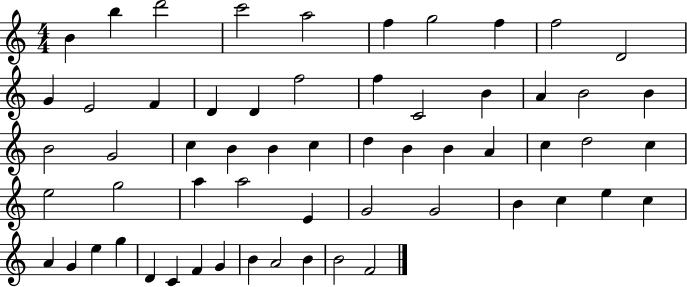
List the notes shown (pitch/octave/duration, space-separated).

B4/q B5/q D6/h C6/h A5/h F5/q G5/h F5/q F5/h D4/h G4/q E4/h F4/q D4/q D4/q F5/h F5/q C4/h B4/q A4/q B4/h B4/q B4/h G4/h C5/q B4/q B4/q C5/q D5/q B4/q B4/q A4/q C5/q D5/h C5/q E5/h G5/h A5/q A5/h E4/q G4/h G4/h B4/q C5/q E5/q C5/q A4/q G4/q E5/q G5/q D4/q C4/q F4/q G4/q B4/q A4/h B4/q B4/h F4/h